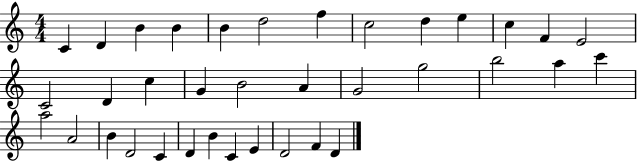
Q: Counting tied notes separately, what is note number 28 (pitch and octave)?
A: D4